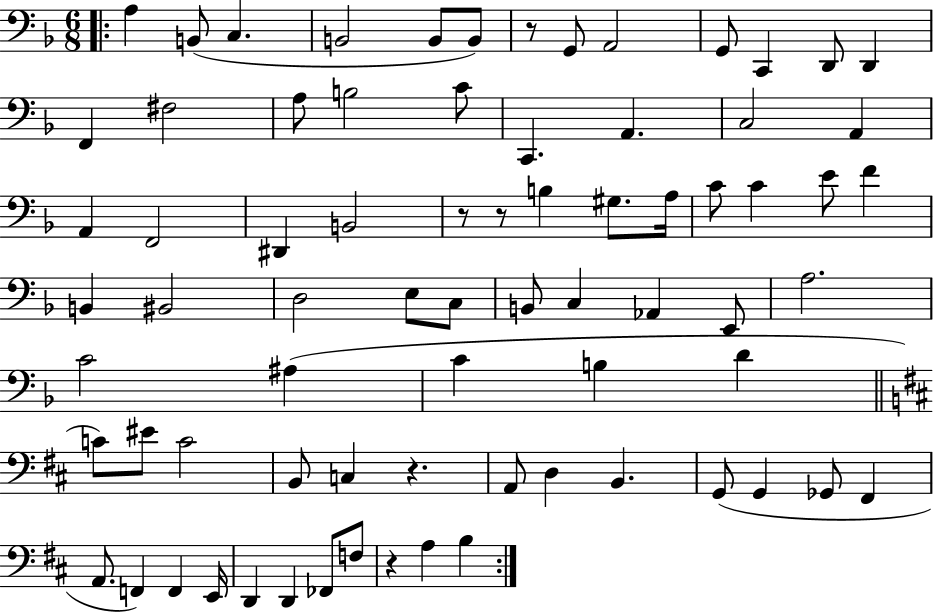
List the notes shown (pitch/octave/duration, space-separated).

A3/q B2/e C3/q. B2/h B2/e B2/e R/e G2/e A2/h G2/e C2/q D2/e D2/q F2/q F#3/h A3/e B3/h C4/e C2/q. A2/q. C3/h A2/q A2/q F2/h D#2/q B2/h R/e R/e B3/q G#3/e. A3/s C4/e C4/q E4/e F4/q B2/q B#2/h D3/h E3/e C3/e B2/e C3/q Ab2/q E2/e A3/h. C4/h A#3/q C4/q B3/q D4/q C4/e E#4/e C4/h B2/e C3/q R/q. A2/e D3/q B2/q. G2/e G2/q Gb2/e F#2/q A2/e. F2/q F2/q E2/s D2/q D2/q Fb2/e F3/e R/q A3/q B3/q